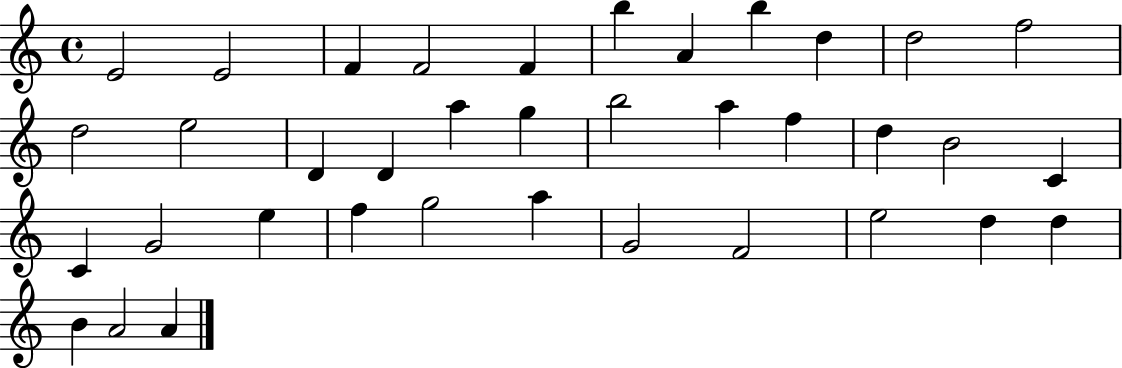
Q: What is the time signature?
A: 4/4